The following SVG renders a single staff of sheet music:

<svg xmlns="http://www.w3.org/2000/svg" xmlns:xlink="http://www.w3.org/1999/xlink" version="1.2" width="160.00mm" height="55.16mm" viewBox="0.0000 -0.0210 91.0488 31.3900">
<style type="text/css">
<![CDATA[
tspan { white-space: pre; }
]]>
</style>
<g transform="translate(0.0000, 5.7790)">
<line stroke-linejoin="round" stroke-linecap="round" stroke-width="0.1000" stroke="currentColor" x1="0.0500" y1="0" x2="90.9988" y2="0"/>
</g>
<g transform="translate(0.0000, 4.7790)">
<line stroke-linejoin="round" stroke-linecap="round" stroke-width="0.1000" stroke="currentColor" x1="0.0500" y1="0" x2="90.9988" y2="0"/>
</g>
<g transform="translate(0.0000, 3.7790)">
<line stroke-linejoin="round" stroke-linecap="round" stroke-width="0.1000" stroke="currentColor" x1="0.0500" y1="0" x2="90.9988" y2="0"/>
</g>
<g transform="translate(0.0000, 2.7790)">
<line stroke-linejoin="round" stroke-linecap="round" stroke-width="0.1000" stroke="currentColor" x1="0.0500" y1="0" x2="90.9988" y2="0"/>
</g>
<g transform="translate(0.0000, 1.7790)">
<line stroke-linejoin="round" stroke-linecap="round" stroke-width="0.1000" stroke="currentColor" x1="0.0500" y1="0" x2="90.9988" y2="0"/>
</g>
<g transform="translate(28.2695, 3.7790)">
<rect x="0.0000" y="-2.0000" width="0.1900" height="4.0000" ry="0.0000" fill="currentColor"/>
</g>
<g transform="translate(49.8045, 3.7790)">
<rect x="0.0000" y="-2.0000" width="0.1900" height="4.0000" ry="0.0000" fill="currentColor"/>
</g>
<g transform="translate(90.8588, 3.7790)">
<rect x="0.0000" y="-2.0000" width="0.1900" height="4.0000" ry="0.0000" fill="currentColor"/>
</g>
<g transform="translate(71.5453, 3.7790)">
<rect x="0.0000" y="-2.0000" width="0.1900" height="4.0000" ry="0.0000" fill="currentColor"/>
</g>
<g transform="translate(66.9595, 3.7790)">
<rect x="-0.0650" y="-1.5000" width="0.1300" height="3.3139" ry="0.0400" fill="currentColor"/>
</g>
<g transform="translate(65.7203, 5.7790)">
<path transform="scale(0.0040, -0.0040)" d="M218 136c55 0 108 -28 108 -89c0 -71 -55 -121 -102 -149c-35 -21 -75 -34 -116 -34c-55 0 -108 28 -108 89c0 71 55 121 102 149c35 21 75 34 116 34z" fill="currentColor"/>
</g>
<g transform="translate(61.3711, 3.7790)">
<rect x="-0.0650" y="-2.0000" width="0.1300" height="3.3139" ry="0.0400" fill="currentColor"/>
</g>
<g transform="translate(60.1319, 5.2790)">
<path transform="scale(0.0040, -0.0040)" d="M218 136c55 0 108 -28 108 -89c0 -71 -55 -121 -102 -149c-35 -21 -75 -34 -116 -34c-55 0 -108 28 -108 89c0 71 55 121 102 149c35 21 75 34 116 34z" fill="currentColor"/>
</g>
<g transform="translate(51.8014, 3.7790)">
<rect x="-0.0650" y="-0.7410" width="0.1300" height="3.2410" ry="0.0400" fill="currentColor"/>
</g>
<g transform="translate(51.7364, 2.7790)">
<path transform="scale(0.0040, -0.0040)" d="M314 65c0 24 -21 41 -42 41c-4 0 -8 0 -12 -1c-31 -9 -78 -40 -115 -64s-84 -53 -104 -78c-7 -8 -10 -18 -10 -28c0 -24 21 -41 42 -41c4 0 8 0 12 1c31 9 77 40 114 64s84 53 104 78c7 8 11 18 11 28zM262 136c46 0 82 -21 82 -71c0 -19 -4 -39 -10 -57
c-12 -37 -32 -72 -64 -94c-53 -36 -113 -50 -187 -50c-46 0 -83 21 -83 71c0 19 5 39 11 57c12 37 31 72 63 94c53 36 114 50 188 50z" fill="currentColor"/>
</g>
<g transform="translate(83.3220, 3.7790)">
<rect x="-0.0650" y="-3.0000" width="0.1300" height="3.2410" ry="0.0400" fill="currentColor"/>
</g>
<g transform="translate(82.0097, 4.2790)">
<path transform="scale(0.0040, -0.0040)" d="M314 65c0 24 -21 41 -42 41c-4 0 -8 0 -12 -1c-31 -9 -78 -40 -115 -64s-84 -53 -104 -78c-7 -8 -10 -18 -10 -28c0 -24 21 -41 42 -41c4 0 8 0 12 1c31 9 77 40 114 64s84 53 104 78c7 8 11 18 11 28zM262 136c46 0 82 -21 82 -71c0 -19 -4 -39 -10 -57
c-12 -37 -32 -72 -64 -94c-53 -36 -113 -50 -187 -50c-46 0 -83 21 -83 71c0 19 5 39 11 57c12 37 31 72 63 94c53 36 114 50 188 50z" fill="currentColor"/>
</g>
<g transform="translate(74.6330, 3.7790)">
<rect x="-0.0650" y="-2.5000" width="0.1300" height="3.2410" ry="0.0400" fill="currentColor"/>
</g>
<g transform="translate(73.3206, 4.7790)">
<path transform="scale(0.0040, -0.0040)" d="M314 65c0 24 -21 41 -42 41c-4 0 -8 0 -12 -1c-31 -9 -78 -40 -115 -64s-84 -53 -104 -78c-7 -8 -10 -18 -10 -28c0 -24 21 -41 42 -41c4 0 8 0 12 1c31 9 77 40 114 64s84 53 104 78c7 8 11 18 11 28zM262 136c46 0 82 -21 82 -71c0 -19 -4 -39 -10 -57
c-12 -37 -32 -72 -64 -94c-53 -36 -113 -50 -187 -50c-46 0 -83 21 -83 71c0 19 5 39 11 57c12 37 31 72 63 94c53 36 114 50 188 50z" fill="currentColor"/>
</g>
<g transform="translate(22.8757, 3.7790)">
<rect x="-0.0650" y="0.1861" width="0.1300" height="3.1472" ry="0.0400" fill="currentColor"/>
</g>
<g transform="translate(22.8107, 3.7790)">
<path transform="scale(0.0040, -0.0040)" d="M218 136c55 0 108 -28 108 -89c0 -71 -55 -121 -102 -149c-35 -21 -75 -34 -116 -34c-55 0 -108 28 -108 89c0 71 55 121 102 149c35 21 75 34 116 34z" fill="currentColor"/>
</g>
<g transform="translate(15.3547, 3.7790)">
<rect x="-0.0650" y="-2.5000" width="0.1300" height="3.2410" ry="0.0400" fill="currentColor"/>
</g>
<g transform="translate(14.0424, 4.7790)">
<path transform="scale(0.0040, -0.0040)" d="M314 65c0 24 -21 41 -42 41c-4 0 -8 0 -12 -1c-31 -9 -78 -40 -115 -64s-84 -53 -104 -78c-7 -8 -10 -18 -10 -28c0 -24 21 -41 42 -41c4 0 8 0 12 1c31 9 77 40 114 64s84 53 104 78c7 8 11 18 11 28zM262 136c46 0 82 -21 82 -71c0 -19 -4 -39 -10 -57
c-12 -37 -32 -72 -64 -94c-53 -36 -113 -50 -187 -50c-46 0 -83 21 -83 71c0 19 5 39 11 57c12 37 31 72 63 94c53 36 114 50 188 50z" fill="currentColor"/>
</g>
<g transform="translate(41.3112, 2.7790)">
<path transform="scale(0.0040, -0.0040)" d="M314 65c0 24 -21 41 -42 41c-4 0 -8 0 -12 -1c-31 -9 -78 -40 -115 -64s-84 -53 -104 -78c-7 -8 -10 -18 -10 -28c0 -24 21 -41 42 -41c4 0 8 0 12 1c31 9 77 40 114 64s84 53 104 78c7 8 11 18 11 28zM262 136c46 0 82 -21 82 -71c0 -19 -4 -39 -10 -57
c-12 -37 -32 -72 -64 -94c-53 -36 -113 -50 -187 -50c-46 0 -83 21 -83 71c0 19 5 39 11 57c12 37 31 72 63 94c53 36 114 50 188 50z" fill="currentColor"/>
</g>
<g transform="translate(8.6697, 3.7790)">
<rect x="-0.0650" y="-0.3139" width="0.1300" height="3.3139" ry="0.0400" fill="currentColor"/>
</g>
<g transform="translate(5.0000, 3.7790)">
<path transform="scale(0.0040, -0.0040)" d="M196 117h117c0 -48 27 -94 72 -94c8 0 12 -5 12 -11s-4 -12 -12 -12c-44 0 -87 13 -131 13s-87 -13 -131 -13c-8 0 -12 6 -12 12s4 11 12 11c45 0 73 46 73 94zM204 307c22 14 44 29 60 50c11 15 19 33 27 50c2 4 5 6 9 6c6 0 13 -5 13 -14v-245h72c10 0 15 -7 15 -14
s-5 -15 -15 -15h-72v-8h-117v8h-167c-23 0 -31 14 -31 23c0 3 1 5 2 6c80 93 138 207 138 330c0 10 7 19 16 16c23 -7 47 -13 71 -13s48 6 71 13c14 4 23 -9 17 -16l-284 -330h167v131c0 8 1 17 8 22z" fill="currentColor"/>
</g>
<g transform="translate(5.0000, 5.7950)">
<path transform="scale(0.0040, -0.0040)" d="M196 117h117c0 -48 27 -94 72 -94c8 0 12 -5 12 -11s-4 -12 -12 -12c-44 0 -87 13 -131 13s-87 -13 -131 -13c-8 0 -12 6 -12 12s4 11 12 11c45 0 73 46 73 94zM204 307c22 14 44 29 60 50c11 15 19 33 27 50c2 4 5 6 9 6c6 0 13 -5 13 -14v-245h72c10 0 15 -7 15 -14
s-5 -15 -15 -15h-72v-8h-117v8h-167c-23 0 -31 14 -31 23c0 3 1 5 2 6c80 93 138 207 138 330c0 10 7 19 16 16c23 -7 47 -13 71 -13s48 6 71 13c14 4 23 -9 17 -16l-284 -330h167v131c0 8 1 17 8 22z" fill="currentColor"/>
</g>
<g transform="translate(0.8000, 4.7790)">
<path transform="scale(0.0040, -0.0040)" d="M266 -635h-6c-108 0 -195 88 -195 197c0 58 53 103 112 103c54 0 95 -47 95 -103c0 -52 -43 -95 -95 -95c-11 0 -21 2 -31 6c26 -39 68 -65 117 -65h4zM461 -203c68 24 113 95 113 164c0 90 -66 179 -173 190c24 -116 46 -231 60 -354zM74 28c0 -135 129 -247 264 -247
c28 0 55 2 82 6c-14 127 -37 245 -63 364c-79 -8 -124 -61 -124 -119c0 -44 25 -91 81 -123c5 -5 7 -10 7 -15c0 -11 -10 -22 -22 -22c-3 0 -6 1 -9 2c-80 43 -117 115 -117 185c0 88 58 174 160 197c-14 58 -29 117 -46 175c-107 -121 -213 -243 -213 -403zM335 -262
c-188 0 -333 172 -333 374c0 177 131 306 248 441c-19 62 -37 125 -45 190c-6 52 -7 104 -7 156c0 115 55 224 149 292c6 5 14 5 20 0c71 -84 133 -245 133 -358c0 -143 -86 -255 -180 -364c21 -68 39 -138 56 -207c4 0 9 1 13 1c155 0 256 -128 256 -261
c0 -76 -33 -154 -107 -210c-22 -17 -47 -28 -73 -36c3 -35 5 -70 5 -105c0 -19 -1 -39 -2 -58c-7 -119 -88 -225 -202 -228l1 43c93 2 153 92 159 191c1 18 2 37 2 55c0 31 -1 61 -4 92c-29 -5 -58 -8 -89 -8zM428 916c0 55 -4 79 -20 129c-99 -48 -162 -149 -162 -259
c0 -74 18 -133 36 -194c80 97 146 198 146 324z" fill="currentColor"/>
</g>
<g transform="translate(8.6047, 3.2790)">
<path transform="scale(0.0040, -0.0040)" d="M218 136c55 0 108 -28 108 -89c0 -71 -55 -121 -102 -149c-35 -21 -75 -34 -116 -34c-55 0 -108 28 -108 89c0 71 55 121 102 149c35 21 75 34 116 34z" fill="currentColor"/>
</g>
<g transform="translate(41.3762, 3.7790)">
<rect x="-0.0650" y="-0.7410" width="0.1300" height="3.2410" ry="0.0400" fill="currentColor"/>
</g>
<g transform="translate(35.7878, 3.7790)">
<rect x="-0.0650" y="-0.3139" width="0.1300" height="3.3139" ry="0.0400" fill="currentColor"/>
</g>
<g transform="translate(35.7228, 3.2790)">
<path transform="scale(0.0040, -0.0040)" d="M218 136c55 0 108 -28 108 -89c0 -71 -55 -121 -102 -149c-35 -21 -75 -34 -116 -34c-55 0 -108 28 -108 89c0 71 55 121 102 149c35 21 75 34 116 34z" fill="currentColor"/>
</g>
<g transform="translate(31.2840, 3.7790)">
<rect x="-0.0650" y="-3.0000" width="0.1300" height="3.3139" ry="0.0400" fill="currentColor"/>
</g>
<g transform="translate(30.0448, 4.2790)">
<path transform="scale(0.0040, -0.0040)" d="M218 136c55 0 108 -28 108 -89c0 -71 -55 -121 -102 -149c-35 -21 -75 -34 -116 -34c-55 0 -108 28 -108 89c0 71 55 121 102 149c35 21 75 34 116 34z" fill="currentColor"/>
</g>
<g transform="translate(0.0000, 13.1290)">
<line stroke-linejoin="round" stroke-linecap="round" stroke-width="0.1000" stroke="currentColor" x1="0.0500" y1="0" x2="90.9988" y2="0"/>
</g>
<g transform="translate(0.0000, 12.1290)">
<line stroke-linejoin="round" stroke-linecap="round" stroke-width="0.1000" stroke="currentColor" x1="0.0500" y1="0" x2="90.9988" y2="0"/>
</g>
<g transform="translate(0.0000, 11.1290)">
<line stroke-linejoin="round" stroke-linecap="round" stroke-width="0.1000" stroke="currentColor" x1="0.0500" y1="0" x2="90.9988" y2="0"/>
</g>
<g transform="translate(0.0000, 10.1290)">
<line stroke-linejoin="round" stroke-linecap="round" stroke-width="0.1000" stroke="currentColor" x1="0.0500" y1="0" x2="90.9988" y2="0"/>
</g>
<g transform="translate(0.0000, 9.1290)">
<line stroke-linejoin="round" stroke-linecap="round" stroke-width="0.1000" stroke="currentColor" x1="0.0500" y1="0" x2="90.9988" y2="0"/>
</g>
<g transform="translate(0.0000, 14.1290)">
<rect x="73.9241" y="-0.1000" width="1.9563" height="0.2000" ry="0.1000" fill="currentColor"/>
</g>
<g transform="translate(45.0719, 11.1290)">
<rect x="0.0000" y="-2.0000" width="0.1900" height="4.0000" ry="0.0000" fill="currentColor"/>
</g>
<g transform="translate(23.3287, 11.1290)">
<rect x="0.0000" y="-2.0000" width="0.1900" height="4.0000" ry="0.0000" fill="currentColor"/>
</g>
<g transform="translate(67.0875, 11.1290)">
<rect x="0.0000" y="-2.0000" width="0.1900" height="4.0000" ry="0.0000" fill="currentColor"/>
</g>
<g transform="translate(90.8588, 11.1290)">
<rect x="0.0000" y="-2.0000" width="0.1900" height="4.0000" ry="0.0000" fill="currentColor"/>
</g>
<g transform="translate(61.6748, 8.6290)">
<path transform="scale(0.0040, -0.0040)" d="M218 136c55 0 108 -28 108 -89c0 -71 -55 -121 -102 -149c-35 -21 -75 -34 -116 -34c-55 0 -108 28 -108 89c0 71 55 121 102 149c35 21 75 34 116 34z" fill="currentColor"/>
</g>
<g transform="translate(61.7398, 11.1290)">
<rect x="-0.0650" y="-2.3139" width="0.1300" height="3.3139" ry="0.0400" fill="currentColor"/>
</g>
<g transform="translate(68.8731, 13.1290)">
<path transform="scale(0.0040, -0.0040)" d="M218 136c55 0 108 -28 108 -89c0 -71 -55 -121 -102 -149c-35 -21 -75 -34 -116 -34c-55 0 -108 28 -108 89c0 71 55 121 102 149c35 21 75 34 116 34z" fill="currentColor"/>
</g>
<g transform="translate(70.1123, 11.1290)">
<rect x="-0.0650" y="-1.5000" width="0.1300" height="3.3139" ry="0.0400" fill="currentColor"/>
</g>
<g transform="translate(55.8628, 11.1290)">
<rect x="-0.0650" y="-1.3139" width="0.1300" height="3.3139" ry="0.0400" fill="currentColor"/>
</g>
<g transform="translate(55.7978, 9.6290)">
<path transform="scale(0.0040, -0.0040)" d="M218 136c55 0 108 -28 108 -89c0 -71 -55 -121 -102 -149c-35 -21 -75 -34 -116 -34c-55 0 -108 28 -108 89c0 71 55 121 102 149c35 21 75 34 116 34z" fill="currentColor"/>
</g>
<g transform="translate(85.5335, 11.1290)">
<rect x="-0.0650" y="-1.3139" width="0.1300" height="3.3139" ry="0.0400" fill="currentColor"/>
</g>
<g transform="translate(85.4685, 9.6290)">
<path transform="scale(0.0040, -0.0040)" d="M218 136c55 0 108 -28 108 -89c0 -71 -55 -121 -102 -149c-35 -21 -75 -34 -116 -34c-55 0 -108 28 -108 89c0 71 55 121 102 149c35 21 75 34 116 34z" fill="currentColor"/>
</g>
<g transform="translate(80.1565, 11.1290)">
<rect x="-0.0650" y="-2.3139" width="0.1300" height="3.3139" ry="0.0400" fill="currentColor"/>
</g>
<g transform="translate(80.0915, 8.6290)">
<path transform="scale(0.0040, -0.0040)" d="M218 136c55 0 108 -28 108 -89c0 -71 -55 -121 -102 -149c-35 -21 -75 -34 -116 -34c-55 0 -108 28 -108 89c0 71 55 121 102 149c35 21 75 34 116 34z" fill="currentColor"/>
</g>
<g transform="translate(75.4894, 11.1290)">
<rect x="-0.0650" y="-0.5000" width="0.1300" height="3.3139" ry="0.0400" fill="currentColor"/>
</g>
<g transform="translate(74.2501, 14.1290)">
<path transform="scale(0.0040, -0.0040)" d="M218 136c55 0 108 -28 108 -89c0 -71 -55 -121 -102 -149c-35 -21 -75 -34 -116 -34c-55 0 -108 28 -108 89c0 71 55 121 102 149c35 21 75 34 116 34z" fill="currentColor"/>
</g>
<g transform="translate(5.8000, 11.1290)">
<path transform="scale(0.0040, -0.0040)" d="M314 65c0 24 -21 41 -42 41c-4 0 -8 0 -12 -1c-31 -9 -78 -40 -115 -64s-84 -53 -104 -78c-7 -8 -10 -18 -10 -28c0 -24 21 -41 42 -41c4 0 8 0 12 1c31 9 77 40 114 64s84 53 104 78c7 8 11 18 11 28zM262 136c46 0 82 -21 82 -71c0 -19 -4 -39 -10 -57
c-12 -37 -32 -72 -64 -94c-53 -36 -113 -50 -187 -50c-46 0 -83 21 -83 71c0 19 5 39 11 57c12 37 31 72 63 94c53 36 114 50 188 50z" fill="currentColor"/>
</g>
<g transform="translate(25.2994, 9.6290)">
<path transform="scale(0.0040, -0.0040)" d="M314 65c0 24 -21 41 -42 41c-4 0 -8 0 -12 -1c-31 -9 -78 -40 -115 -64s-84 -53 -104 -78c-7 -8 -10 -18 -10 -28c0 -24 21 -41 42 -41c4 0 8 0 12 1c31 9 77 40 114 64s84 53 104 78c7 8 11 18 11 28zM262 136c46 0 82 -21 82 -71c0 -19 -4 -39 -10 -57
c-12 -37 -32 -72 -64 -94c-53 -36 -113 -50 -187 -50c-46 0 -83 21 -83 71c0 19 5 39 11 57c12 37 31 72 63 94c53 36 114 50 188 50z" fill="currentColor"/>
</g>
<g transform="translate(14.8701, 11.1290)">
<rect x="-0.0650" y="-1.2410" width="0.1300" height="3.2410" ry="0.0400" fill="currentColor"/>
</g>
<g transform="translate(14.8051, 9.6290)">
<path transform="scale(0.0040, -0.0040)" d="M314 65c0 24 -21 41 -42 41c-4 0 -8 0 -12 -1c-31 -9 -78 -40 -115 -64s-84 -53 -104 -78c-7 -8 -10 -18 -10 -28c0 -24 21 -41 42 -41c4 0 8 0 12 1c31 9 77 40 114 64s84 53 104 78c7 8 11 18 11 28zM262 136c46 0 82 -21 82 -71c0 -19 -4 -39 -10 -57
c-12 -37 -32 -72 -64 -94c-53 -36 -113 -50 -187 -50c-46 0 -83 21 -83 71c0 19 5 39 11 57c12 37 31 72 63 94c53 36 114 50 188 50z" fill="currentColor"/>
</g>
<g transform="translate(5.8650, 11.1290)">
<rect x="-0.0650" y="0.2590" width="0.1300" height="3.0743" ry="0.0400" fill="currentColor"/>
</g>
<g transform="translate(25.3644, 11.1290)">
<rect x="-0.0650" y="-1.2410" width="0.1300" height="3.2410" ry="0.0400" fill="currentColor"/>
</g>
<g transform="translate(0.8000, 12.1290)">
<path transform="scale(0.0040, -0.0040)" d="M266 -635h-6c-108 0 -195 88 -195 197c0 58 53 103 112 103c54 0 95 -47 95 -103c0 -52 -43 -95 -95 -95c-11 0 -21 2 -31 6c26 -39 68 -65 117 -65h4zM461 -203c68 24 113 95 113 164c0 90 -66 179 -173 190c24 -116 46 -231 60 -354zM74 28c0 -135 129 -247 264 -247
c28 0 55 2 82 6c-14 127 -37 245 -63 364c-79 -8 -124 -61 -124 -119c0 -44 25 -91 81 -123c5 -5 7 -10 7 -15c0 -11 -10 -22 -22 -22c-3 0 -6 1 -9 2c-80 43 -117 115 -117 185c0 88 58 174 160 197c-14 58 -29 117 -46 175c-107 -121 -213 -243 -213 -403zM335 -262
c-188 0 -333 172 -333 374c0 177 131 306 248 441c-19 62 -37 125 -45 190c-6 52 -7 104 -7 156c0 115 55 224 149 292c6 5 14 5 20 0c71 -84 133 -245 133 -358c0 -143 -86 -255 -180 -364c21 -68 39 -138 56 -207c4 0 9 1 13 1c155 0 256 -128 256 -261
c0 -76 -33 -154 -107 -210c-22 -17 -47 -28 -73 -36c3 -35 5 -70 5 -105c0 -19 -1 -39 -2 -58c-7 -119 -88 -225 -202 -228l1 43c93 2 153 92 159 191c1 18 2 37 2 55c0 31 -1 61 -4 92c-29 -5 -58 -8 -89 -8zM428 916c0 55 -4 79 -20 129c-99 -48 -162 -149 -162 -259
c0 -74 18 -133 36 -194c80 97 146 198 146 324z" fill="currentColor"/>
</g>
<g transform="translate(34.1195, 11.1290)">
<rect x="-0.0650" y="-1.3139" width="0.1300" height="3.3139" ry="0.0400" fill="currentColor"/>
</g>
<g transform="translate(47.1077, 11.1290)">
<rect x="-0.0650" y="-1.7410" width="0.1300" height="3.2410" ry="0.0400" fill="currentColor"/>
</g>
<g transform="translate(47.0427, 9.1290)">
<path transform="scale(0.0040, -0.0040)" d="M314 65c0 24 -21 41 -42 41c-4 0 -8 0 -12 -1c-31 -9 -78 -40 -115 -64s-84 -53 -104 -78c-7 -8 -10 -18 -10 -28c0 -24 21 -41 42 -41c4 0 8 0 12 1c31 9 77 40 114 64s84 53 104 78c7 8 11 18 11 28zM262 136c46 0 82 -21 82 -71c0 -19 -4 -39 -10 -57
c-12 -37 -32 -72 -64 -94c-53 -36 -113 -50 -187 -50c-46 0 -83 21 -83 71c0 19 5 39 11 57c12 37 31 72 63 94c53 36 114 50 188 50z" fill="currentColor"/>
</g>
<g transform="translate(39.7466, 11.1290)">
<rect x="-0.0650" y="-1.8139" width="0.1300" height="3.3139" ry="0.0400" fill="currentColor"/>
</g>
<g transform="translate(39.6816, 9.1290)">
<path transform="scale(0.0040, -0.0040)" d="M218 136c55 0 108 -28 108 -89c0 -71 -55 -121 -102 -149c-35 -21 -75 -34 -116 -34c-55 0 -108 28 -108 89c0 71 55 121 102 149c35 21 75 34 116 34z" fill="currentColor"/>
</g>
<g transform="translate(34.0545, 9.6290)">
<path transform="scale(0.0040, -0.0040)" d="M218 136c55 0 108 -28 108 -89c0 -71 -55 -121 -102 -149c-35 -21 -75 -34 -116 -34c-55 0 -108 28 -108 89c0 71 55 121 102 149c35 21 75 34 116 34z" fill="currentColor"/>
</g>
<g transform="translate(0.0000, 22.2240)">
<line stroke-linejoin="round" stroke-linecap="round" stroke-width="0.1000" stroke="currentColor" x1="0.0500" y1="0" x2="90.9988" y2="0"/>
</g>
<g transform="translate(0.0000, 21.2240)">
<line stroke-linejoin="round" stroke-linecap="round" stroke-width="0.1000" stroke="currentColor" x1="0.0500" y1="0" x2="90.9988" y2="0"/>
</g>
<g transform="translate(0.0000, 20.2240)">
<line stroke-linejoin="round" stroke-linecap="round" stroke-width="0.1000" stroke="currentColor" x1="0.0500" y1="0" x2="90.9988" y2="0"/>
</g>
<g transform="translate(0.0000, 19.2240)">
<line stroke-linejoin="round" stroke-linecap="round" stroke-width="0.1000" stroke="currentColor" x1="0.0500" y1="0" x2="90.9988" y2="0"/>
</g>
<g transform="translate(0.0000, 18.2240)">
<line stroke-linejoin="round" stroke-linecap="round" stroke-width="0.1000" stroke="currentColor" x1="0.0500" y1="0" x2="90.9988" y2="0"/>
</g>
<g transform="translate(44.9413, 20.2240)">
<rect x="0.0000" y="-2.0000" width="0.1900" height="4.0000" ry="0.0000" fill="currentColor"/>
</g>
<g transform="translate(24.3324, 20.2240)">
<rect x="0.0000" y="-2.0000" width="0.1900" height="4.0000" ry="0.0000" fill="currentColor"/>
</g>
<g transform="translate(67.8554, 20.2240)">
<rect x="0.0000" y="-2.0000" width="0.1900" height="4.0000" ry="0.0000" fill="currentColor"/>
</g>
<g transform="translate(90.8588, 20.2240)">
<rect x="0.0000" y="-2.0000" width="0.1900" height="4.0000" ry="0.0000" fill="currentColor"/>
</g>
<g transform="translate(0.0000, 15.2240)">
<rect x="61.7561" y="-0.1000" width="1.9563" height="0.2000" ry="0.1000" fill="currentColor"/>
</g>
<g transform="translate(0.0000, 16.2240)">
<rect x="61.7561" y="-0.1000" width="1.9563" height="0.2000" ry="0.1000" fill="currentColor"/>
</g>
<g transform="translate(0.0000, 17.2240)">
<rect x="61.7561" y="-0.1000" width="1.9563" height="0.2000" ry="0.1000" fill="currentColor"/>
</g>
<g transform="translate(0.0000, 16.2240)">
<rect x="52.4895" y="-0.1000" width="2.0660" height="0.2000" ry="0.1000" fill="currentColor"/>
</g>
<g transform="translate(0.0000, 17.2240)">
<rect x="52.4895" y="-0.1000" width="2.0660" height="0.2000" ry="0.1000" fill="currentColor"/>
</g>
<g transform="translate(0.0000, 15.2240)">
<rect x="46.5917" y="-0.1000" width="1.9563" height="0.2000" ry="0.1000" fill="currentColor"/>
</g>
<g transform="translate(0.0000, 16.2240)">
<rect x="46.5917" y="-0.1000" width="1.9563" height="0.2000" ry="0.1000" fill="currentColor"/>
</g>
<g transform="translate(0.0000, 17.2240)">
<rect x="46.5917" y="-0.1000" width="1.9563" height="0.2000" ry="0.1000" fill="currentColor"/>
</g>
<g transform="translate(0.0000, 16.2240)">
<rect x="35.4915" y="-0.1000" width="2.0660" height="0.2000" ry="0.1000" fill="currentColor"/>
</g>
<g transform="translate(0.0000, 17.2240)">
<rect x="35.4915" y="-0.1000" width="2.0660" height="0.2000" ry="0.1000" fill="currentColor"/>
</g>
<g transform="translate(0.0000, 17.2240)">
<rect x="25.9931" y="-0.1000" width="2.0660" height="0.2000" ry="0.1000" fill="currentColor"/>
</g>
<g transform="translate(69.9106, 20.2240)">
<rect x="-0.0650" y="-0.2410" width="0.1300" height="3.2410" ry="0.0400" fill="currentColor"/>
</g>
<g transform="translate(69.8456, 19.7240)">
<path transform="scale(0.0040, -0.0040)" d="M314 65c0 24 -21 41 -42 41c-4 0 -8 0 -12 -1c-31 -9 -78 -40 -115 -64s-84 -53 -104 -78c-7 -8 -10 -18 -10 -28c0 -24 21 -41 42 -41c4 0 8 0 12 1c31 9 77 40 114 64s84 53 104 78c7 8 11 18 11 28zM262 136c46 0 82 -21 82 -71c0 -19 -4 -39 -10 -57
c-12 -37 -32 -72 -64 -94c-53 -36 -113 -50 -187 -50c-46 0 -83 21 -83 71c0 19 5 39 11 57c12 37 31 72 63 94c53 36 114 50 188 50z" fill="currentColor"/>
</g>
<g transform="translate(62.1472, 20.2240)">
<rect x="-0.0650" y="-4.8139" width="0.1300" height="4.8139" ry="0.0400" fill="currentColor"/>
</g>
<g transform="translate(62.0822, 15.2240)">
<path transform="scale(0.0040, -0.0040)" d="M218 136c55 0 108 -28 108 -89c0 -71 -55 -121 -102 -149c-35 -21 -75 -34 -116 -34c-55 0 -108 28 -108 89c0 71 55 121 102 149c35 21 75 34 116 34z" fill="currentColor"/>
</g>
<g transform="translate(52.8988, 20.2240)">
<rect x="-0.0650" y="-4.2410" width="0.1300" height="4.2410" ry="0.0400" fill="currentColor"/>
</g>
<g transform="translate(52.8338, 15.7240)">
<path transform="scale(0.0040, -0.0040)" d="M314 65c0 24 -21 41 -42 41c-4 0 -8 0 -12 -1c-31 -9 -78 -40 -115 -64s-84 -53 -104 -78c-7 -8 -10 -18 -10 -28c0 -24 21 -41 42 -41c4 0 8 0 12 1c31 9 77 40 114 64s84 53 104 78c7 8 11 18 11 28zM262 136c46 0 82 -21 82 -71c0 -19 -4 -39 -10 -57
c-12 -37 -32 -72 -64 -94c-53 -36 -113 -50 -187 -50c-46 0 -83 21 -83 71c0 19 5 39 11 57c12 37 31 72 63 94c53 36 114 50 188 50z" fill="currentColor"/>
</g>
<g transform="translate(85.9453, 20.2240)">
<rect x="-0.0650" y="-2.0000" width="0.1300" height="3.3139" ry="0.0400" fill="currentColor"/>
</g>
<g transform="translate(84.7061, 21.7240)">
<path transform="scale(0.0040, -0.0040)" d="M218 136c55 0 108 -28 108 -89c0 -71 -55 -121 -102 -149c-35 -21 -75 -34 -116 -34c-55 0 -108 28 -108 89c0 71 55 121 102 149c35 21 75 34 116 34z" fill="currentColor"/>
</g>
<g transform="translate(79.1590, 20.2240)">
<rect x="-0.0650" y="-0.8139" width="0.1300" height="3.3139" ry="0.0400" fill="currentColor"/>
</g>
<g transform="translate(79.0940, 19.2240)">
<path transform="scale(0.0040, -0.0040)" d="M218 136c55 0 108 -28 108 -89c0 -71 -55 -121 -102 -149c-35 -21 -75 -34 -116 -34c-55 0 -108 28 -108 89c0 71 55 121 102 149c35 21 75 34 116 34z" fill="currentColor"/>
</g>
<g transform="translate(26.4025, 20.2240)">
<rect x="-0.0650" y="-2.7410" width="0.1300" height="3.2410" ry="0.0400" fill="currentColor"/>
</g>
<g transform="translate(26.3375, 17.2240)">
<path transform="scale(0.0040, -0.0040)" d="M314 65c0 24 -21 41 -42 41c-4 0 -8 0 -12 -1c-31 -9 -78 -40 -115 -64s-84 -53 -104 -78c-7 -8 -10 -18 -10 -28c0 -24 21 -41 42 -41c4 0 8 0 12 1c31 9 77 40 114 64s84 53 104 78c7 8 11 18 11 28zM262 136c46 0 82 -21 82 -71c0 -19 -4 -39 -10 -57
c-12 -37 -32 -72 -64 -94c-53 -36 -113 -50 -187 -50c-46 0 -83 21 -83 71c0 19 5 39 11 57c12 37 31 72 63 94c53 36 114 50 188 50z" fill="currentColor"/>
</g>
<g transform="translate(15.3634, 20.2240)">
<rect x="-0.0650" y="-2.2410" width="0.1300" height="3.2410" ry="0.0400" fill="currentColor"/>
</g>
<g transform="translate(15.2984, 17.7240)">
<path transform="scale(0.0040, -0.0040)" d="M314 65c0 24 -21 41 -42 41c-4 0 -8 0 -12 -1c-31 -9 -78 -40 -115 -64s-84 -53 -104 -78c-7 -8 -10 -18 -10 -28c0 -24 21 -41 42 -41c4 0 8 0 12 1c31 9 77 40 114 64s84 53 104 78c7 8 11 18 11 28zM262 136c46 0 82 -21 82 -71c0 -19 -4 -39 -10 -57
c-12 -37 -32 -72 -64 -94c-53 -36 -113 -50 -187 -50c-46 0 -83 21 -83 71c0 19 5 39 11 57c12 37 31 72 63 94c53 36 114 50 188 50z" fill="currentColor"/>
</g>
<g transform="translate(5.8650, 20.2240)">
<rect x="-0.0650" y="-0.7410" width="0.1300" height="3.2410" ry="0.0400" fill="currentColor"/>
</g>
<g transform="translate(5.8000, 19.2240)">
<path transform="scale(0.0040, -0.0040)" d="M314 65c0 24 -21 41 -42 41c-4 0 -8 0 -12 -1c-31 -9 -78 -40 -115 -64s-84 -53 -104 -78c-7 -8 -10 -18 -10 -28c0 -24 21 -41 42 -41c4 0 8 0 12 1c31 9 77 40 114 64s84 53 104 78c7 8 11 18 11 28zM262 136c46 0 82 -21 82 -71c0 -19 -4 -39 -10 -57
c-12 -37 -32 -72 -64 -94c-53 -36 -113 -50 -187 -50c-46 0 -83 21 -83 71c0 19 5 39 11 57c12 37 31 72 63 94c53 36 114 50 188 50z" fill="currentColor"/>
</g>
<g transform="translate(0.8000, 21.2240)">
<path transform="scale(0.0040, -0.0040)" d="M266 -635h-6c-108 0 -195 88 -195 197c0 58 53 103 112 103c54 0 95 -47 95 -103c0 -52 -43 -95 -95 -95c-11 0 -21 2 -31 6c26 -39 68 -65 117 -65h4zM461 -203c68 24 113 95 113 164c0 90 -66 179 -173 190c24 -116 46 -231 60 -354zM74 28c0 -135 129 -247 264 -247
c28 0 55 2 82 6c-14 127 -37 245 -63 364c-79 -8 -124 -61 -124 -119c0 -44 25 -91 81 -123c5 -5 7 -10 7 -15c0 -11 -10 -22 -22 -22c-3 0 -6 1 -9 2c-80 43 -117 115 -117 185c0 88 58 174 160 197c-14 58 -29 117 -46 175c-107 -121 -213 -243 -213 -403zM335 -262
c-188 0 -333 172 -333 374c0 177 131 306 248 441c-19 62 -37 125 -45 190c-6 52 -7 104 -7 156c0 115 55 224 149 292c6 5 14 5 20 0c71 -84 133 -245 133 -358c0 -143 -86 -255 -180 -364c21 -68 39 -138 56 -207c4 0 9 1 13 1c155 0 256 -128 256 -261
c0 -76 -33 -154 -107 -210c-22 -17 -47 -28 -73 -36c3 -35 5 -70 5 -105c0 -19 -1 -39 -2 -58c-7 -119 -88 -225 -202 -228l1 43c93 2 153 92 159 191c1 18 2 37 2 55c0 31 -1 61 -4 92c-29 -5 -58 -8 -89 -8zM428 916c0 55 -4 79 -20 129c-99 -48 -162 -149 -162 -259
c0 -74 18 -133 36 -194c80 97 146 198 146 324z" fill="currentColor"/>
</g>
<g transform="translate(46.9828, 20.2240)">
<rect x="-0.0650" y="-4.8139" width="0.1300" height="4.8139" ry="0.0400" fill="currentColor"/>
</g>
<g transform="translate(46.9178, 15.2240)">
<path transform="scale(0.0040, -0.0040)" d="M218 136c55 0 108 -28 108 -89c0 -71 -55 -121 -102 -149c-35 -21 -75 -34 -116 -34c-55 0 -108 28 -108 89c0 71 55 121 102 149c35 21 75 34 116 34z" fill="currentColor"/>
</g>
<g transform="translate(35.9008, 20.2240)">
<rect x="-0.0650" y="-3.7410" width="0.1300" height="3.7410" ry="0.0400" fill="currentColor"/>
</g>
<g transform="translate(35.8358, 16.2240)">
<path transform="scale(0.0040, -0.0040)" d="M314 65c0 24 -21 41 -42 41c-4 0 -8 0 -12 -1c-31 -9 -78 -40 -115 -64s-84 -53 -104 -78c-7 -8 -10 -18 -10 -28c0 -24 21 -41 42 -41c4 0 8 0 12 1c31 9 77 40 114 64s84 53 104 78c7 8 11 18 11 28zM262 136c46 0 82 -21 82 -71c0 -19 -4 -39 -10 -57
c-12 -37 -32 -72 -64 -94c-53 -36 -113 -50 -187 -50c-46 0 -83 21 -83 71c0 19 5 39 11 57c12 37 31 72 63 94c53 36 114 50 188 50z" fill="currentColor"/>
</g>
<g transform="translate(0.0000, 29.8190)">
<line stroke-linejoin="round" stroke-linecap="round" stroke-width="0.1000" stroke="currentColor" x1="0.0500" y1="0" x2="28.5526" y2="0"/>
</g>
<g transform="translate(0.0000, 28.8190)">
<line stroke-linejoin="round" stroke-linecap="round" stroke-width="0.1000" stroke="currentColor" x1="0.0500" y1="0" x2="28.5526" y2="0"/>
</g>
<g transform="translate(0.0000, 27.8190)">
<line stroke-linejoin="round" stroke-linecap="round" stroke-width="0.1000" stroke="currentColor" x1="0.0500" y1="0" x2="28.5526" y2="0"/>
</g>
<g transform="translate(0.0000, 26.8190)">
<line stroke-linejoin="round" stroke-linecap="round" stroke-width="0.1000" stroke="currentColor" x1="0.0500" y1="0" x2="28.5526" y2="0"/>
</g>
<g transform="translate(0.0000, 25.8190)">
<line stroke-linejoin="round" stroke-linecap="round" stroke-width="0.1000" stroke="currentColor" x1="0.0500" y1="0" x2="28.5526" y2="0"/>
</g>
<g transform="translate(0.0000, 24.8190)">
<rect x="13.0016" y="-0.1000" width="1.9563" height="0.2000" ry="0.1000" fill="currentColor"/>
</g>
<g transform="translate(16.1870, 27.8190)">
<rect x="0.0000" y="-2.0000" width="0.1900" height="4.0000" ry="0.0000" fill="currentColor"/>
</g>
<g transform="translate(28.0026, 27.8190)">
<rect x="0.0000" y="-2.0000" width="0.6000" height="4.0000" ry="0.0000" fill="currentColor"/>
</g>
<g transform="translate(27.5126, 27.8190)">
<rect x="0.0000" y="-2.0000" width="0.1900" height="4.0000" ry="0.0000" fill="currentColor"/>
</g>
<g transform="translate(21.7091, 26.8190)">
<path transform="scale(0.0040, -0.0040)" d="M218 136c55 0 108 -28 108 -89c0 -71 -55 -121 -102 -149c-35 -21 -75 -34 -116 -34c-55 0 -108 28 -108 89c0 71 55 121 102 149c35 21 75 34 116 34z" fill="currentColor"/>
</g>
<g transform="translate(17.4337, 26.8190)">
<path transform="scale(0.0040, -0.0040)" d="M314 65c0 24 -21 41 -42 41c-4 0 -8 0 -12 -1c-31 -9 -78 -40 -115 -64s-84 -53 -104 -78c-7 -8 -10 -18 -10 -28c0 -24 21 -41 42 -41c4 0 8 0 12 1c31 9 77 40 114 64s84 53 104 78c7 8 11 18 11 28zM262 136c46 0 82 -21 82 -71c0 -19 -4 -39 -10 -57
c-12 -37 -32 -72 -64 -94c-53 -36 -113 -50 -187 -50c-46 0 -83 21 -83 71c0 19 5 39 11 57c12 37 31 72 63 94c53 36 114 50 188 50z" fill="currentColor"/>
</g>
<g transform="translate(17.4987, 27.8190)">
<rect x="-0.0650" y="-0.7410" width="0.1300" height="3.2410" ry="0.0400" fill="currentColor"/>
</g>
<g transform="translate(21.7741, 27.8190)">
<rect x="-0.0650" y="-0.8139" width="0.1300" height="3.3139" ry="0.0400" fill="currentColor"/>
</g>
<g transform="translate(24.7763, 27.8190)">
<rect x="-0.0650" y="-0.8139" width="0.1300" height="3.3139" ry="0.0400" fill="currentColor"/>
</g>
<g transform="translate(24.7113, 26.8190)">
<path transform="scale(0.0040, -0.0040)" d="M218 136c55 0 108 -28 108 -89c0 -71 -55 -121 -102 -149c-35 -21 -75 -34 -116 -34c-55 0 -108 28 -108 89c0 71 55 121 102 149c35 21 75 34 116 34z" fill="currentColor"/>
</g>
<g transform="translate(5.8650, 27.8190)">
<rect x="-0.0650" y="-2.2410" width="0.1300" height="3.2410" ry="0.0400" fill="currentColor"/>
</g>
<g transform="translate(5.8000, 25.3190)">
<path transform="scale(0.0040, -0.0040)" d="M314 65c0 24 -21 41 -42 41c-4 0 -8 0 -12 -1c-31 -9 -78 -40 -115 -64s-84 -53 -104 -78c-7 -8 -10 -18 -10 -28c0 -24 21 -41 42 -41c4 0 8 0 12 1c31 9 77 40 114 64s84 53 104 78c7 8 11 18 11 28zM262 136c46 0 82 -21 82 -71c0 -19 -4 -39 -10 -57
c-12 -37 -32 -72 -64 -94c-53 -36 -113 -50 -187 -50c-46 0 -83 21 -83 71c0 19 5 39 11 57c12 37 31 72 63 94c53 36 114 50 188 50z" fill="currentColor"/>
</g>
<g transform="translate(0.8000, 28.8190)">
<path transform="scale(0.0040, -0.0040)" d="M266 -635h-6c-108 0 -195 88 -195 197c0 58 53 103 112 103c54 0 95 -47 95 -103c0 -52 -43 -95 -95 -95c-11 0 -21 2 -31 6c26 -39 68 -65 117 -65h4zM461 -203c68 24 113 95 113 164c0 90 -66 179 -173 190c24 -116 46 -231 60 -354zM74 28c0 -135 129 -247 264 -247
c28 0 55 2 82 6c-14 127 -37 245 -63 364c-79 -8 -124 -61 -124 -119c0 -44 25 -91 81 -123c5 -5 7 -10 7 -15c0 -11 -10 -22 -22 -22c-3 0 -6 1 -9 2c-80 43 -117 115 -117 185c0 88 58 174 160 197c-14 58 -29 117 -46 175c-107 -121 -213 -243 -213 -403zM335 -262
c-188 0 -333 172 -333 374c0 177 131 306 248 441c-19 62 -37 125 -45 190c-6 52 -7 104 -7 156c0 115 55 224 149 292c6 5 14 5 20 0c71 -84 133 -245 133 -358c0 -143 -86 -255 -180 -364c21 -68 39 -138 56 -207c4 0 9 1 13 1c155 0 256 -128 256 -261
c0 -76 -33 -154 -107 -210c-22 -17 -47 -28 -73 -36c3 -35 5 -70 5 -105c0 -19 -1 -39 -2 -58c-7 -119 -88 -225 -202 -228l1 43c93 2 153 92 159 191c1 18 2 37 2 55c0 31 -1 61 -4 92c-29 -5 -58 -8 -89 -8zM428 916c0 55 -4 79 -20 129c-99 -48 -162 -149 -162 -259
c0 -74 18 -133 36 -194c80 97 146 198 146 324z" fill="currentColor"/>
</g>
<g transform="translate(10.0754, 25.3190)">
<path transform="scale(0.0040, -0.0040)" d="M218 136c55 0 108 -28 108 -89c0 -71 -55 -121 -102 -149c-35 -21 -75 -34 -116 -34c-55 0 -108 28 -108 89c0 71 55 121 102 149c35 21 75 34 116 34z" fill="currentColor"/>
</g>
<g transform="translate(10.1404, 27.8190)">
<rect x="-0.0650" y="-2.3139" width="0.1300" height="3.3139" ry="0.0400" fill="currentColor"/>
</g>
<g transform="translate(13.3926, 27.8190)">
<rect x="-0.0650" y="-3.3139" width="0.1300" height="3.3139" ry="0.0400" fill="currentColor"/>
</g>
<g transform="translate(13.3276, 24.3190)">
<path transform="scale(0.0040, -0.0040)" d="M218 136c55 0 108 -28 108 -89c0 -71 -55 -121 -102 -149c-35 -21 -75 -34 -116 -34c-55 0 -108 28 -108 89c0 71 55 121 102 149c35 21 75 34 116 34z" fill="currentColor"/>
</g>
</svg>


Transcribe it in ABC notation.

X:1
T:
M:4/4
L:1/8
K:C
c2 G4 B2 | A2 c2 d4 | d4 F2 E2 | G4 A4 |
B4 e4 | e4 e2 f2 | f4 e2 g2 | E2 C2 g2 e2 |
d4 g4 | a4 c'4 | e'2 d'4 e'2 | c4 d2 F2 |
g4 g2 b2 | d4 d2 d2 |]